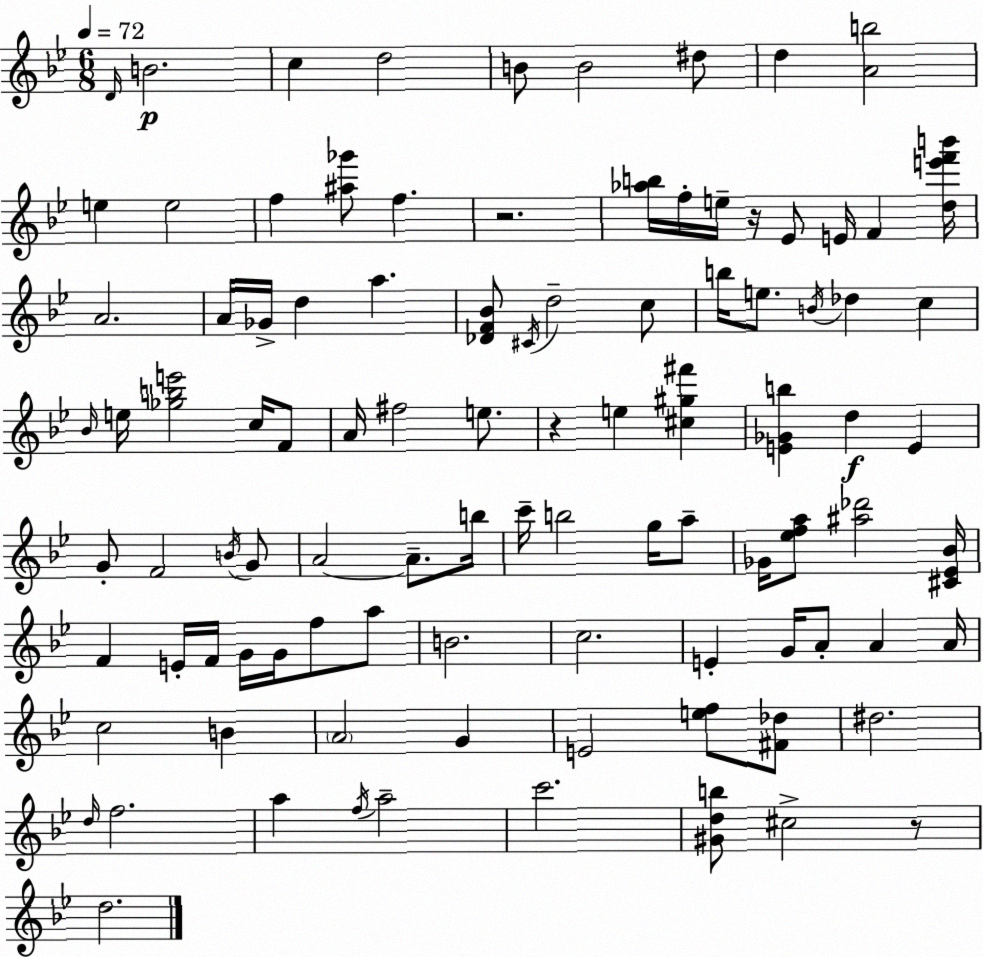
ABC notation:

X:1
T:
M:6/8
L:1/8
Q:1/4=72
K:Bb
{D/2} !p!=B6 | c2 d4 | =B =B4 ^d | d2 [A=b]4 |
=e2 =e4 | f2 [^a_g'] f3 | z6 | [_a=b]/2 .f/2 !tenuto!=e/2 z/2 _E =E/2 F2 [d=e'f'=b']/2 |
A6 | A/2 !accent!_G/2 d2 a3 | [_DFB] {/^C/2} !tenuto!=d4 =c | =b/2 =e3/2 {/=B/2} _d2 c2 |
{B/2} =e/2 [_g=b=e']4 c/2 F | A/2 ^f4 =e3/2 | z2 =e2 [^c^g^f']2 | [=E_G=b]2 !f!d2 =E2 |
.G F4 {/=B/2} G | A4- !tenuto!A3/2 =b/2 | !tenuto!c'/2 =b4 g/2 !tenuto!a | _G/2 [efa] [^a_d']4 [^CEB]/2 |
F2 .=E/2 F/2 G/2 G/2 f a | =B6 | c6 | .=E2 G/2 .A A2 A/2 |
c4 =B2 | A4 G2 | =E4 [=ef] [^F_d] | ^d6 |
{d/2} f6 | a2 {/f/2} !tenuto!a4 | c'6 | [^Gd=b] !accent!^c4 z |
d6 |]